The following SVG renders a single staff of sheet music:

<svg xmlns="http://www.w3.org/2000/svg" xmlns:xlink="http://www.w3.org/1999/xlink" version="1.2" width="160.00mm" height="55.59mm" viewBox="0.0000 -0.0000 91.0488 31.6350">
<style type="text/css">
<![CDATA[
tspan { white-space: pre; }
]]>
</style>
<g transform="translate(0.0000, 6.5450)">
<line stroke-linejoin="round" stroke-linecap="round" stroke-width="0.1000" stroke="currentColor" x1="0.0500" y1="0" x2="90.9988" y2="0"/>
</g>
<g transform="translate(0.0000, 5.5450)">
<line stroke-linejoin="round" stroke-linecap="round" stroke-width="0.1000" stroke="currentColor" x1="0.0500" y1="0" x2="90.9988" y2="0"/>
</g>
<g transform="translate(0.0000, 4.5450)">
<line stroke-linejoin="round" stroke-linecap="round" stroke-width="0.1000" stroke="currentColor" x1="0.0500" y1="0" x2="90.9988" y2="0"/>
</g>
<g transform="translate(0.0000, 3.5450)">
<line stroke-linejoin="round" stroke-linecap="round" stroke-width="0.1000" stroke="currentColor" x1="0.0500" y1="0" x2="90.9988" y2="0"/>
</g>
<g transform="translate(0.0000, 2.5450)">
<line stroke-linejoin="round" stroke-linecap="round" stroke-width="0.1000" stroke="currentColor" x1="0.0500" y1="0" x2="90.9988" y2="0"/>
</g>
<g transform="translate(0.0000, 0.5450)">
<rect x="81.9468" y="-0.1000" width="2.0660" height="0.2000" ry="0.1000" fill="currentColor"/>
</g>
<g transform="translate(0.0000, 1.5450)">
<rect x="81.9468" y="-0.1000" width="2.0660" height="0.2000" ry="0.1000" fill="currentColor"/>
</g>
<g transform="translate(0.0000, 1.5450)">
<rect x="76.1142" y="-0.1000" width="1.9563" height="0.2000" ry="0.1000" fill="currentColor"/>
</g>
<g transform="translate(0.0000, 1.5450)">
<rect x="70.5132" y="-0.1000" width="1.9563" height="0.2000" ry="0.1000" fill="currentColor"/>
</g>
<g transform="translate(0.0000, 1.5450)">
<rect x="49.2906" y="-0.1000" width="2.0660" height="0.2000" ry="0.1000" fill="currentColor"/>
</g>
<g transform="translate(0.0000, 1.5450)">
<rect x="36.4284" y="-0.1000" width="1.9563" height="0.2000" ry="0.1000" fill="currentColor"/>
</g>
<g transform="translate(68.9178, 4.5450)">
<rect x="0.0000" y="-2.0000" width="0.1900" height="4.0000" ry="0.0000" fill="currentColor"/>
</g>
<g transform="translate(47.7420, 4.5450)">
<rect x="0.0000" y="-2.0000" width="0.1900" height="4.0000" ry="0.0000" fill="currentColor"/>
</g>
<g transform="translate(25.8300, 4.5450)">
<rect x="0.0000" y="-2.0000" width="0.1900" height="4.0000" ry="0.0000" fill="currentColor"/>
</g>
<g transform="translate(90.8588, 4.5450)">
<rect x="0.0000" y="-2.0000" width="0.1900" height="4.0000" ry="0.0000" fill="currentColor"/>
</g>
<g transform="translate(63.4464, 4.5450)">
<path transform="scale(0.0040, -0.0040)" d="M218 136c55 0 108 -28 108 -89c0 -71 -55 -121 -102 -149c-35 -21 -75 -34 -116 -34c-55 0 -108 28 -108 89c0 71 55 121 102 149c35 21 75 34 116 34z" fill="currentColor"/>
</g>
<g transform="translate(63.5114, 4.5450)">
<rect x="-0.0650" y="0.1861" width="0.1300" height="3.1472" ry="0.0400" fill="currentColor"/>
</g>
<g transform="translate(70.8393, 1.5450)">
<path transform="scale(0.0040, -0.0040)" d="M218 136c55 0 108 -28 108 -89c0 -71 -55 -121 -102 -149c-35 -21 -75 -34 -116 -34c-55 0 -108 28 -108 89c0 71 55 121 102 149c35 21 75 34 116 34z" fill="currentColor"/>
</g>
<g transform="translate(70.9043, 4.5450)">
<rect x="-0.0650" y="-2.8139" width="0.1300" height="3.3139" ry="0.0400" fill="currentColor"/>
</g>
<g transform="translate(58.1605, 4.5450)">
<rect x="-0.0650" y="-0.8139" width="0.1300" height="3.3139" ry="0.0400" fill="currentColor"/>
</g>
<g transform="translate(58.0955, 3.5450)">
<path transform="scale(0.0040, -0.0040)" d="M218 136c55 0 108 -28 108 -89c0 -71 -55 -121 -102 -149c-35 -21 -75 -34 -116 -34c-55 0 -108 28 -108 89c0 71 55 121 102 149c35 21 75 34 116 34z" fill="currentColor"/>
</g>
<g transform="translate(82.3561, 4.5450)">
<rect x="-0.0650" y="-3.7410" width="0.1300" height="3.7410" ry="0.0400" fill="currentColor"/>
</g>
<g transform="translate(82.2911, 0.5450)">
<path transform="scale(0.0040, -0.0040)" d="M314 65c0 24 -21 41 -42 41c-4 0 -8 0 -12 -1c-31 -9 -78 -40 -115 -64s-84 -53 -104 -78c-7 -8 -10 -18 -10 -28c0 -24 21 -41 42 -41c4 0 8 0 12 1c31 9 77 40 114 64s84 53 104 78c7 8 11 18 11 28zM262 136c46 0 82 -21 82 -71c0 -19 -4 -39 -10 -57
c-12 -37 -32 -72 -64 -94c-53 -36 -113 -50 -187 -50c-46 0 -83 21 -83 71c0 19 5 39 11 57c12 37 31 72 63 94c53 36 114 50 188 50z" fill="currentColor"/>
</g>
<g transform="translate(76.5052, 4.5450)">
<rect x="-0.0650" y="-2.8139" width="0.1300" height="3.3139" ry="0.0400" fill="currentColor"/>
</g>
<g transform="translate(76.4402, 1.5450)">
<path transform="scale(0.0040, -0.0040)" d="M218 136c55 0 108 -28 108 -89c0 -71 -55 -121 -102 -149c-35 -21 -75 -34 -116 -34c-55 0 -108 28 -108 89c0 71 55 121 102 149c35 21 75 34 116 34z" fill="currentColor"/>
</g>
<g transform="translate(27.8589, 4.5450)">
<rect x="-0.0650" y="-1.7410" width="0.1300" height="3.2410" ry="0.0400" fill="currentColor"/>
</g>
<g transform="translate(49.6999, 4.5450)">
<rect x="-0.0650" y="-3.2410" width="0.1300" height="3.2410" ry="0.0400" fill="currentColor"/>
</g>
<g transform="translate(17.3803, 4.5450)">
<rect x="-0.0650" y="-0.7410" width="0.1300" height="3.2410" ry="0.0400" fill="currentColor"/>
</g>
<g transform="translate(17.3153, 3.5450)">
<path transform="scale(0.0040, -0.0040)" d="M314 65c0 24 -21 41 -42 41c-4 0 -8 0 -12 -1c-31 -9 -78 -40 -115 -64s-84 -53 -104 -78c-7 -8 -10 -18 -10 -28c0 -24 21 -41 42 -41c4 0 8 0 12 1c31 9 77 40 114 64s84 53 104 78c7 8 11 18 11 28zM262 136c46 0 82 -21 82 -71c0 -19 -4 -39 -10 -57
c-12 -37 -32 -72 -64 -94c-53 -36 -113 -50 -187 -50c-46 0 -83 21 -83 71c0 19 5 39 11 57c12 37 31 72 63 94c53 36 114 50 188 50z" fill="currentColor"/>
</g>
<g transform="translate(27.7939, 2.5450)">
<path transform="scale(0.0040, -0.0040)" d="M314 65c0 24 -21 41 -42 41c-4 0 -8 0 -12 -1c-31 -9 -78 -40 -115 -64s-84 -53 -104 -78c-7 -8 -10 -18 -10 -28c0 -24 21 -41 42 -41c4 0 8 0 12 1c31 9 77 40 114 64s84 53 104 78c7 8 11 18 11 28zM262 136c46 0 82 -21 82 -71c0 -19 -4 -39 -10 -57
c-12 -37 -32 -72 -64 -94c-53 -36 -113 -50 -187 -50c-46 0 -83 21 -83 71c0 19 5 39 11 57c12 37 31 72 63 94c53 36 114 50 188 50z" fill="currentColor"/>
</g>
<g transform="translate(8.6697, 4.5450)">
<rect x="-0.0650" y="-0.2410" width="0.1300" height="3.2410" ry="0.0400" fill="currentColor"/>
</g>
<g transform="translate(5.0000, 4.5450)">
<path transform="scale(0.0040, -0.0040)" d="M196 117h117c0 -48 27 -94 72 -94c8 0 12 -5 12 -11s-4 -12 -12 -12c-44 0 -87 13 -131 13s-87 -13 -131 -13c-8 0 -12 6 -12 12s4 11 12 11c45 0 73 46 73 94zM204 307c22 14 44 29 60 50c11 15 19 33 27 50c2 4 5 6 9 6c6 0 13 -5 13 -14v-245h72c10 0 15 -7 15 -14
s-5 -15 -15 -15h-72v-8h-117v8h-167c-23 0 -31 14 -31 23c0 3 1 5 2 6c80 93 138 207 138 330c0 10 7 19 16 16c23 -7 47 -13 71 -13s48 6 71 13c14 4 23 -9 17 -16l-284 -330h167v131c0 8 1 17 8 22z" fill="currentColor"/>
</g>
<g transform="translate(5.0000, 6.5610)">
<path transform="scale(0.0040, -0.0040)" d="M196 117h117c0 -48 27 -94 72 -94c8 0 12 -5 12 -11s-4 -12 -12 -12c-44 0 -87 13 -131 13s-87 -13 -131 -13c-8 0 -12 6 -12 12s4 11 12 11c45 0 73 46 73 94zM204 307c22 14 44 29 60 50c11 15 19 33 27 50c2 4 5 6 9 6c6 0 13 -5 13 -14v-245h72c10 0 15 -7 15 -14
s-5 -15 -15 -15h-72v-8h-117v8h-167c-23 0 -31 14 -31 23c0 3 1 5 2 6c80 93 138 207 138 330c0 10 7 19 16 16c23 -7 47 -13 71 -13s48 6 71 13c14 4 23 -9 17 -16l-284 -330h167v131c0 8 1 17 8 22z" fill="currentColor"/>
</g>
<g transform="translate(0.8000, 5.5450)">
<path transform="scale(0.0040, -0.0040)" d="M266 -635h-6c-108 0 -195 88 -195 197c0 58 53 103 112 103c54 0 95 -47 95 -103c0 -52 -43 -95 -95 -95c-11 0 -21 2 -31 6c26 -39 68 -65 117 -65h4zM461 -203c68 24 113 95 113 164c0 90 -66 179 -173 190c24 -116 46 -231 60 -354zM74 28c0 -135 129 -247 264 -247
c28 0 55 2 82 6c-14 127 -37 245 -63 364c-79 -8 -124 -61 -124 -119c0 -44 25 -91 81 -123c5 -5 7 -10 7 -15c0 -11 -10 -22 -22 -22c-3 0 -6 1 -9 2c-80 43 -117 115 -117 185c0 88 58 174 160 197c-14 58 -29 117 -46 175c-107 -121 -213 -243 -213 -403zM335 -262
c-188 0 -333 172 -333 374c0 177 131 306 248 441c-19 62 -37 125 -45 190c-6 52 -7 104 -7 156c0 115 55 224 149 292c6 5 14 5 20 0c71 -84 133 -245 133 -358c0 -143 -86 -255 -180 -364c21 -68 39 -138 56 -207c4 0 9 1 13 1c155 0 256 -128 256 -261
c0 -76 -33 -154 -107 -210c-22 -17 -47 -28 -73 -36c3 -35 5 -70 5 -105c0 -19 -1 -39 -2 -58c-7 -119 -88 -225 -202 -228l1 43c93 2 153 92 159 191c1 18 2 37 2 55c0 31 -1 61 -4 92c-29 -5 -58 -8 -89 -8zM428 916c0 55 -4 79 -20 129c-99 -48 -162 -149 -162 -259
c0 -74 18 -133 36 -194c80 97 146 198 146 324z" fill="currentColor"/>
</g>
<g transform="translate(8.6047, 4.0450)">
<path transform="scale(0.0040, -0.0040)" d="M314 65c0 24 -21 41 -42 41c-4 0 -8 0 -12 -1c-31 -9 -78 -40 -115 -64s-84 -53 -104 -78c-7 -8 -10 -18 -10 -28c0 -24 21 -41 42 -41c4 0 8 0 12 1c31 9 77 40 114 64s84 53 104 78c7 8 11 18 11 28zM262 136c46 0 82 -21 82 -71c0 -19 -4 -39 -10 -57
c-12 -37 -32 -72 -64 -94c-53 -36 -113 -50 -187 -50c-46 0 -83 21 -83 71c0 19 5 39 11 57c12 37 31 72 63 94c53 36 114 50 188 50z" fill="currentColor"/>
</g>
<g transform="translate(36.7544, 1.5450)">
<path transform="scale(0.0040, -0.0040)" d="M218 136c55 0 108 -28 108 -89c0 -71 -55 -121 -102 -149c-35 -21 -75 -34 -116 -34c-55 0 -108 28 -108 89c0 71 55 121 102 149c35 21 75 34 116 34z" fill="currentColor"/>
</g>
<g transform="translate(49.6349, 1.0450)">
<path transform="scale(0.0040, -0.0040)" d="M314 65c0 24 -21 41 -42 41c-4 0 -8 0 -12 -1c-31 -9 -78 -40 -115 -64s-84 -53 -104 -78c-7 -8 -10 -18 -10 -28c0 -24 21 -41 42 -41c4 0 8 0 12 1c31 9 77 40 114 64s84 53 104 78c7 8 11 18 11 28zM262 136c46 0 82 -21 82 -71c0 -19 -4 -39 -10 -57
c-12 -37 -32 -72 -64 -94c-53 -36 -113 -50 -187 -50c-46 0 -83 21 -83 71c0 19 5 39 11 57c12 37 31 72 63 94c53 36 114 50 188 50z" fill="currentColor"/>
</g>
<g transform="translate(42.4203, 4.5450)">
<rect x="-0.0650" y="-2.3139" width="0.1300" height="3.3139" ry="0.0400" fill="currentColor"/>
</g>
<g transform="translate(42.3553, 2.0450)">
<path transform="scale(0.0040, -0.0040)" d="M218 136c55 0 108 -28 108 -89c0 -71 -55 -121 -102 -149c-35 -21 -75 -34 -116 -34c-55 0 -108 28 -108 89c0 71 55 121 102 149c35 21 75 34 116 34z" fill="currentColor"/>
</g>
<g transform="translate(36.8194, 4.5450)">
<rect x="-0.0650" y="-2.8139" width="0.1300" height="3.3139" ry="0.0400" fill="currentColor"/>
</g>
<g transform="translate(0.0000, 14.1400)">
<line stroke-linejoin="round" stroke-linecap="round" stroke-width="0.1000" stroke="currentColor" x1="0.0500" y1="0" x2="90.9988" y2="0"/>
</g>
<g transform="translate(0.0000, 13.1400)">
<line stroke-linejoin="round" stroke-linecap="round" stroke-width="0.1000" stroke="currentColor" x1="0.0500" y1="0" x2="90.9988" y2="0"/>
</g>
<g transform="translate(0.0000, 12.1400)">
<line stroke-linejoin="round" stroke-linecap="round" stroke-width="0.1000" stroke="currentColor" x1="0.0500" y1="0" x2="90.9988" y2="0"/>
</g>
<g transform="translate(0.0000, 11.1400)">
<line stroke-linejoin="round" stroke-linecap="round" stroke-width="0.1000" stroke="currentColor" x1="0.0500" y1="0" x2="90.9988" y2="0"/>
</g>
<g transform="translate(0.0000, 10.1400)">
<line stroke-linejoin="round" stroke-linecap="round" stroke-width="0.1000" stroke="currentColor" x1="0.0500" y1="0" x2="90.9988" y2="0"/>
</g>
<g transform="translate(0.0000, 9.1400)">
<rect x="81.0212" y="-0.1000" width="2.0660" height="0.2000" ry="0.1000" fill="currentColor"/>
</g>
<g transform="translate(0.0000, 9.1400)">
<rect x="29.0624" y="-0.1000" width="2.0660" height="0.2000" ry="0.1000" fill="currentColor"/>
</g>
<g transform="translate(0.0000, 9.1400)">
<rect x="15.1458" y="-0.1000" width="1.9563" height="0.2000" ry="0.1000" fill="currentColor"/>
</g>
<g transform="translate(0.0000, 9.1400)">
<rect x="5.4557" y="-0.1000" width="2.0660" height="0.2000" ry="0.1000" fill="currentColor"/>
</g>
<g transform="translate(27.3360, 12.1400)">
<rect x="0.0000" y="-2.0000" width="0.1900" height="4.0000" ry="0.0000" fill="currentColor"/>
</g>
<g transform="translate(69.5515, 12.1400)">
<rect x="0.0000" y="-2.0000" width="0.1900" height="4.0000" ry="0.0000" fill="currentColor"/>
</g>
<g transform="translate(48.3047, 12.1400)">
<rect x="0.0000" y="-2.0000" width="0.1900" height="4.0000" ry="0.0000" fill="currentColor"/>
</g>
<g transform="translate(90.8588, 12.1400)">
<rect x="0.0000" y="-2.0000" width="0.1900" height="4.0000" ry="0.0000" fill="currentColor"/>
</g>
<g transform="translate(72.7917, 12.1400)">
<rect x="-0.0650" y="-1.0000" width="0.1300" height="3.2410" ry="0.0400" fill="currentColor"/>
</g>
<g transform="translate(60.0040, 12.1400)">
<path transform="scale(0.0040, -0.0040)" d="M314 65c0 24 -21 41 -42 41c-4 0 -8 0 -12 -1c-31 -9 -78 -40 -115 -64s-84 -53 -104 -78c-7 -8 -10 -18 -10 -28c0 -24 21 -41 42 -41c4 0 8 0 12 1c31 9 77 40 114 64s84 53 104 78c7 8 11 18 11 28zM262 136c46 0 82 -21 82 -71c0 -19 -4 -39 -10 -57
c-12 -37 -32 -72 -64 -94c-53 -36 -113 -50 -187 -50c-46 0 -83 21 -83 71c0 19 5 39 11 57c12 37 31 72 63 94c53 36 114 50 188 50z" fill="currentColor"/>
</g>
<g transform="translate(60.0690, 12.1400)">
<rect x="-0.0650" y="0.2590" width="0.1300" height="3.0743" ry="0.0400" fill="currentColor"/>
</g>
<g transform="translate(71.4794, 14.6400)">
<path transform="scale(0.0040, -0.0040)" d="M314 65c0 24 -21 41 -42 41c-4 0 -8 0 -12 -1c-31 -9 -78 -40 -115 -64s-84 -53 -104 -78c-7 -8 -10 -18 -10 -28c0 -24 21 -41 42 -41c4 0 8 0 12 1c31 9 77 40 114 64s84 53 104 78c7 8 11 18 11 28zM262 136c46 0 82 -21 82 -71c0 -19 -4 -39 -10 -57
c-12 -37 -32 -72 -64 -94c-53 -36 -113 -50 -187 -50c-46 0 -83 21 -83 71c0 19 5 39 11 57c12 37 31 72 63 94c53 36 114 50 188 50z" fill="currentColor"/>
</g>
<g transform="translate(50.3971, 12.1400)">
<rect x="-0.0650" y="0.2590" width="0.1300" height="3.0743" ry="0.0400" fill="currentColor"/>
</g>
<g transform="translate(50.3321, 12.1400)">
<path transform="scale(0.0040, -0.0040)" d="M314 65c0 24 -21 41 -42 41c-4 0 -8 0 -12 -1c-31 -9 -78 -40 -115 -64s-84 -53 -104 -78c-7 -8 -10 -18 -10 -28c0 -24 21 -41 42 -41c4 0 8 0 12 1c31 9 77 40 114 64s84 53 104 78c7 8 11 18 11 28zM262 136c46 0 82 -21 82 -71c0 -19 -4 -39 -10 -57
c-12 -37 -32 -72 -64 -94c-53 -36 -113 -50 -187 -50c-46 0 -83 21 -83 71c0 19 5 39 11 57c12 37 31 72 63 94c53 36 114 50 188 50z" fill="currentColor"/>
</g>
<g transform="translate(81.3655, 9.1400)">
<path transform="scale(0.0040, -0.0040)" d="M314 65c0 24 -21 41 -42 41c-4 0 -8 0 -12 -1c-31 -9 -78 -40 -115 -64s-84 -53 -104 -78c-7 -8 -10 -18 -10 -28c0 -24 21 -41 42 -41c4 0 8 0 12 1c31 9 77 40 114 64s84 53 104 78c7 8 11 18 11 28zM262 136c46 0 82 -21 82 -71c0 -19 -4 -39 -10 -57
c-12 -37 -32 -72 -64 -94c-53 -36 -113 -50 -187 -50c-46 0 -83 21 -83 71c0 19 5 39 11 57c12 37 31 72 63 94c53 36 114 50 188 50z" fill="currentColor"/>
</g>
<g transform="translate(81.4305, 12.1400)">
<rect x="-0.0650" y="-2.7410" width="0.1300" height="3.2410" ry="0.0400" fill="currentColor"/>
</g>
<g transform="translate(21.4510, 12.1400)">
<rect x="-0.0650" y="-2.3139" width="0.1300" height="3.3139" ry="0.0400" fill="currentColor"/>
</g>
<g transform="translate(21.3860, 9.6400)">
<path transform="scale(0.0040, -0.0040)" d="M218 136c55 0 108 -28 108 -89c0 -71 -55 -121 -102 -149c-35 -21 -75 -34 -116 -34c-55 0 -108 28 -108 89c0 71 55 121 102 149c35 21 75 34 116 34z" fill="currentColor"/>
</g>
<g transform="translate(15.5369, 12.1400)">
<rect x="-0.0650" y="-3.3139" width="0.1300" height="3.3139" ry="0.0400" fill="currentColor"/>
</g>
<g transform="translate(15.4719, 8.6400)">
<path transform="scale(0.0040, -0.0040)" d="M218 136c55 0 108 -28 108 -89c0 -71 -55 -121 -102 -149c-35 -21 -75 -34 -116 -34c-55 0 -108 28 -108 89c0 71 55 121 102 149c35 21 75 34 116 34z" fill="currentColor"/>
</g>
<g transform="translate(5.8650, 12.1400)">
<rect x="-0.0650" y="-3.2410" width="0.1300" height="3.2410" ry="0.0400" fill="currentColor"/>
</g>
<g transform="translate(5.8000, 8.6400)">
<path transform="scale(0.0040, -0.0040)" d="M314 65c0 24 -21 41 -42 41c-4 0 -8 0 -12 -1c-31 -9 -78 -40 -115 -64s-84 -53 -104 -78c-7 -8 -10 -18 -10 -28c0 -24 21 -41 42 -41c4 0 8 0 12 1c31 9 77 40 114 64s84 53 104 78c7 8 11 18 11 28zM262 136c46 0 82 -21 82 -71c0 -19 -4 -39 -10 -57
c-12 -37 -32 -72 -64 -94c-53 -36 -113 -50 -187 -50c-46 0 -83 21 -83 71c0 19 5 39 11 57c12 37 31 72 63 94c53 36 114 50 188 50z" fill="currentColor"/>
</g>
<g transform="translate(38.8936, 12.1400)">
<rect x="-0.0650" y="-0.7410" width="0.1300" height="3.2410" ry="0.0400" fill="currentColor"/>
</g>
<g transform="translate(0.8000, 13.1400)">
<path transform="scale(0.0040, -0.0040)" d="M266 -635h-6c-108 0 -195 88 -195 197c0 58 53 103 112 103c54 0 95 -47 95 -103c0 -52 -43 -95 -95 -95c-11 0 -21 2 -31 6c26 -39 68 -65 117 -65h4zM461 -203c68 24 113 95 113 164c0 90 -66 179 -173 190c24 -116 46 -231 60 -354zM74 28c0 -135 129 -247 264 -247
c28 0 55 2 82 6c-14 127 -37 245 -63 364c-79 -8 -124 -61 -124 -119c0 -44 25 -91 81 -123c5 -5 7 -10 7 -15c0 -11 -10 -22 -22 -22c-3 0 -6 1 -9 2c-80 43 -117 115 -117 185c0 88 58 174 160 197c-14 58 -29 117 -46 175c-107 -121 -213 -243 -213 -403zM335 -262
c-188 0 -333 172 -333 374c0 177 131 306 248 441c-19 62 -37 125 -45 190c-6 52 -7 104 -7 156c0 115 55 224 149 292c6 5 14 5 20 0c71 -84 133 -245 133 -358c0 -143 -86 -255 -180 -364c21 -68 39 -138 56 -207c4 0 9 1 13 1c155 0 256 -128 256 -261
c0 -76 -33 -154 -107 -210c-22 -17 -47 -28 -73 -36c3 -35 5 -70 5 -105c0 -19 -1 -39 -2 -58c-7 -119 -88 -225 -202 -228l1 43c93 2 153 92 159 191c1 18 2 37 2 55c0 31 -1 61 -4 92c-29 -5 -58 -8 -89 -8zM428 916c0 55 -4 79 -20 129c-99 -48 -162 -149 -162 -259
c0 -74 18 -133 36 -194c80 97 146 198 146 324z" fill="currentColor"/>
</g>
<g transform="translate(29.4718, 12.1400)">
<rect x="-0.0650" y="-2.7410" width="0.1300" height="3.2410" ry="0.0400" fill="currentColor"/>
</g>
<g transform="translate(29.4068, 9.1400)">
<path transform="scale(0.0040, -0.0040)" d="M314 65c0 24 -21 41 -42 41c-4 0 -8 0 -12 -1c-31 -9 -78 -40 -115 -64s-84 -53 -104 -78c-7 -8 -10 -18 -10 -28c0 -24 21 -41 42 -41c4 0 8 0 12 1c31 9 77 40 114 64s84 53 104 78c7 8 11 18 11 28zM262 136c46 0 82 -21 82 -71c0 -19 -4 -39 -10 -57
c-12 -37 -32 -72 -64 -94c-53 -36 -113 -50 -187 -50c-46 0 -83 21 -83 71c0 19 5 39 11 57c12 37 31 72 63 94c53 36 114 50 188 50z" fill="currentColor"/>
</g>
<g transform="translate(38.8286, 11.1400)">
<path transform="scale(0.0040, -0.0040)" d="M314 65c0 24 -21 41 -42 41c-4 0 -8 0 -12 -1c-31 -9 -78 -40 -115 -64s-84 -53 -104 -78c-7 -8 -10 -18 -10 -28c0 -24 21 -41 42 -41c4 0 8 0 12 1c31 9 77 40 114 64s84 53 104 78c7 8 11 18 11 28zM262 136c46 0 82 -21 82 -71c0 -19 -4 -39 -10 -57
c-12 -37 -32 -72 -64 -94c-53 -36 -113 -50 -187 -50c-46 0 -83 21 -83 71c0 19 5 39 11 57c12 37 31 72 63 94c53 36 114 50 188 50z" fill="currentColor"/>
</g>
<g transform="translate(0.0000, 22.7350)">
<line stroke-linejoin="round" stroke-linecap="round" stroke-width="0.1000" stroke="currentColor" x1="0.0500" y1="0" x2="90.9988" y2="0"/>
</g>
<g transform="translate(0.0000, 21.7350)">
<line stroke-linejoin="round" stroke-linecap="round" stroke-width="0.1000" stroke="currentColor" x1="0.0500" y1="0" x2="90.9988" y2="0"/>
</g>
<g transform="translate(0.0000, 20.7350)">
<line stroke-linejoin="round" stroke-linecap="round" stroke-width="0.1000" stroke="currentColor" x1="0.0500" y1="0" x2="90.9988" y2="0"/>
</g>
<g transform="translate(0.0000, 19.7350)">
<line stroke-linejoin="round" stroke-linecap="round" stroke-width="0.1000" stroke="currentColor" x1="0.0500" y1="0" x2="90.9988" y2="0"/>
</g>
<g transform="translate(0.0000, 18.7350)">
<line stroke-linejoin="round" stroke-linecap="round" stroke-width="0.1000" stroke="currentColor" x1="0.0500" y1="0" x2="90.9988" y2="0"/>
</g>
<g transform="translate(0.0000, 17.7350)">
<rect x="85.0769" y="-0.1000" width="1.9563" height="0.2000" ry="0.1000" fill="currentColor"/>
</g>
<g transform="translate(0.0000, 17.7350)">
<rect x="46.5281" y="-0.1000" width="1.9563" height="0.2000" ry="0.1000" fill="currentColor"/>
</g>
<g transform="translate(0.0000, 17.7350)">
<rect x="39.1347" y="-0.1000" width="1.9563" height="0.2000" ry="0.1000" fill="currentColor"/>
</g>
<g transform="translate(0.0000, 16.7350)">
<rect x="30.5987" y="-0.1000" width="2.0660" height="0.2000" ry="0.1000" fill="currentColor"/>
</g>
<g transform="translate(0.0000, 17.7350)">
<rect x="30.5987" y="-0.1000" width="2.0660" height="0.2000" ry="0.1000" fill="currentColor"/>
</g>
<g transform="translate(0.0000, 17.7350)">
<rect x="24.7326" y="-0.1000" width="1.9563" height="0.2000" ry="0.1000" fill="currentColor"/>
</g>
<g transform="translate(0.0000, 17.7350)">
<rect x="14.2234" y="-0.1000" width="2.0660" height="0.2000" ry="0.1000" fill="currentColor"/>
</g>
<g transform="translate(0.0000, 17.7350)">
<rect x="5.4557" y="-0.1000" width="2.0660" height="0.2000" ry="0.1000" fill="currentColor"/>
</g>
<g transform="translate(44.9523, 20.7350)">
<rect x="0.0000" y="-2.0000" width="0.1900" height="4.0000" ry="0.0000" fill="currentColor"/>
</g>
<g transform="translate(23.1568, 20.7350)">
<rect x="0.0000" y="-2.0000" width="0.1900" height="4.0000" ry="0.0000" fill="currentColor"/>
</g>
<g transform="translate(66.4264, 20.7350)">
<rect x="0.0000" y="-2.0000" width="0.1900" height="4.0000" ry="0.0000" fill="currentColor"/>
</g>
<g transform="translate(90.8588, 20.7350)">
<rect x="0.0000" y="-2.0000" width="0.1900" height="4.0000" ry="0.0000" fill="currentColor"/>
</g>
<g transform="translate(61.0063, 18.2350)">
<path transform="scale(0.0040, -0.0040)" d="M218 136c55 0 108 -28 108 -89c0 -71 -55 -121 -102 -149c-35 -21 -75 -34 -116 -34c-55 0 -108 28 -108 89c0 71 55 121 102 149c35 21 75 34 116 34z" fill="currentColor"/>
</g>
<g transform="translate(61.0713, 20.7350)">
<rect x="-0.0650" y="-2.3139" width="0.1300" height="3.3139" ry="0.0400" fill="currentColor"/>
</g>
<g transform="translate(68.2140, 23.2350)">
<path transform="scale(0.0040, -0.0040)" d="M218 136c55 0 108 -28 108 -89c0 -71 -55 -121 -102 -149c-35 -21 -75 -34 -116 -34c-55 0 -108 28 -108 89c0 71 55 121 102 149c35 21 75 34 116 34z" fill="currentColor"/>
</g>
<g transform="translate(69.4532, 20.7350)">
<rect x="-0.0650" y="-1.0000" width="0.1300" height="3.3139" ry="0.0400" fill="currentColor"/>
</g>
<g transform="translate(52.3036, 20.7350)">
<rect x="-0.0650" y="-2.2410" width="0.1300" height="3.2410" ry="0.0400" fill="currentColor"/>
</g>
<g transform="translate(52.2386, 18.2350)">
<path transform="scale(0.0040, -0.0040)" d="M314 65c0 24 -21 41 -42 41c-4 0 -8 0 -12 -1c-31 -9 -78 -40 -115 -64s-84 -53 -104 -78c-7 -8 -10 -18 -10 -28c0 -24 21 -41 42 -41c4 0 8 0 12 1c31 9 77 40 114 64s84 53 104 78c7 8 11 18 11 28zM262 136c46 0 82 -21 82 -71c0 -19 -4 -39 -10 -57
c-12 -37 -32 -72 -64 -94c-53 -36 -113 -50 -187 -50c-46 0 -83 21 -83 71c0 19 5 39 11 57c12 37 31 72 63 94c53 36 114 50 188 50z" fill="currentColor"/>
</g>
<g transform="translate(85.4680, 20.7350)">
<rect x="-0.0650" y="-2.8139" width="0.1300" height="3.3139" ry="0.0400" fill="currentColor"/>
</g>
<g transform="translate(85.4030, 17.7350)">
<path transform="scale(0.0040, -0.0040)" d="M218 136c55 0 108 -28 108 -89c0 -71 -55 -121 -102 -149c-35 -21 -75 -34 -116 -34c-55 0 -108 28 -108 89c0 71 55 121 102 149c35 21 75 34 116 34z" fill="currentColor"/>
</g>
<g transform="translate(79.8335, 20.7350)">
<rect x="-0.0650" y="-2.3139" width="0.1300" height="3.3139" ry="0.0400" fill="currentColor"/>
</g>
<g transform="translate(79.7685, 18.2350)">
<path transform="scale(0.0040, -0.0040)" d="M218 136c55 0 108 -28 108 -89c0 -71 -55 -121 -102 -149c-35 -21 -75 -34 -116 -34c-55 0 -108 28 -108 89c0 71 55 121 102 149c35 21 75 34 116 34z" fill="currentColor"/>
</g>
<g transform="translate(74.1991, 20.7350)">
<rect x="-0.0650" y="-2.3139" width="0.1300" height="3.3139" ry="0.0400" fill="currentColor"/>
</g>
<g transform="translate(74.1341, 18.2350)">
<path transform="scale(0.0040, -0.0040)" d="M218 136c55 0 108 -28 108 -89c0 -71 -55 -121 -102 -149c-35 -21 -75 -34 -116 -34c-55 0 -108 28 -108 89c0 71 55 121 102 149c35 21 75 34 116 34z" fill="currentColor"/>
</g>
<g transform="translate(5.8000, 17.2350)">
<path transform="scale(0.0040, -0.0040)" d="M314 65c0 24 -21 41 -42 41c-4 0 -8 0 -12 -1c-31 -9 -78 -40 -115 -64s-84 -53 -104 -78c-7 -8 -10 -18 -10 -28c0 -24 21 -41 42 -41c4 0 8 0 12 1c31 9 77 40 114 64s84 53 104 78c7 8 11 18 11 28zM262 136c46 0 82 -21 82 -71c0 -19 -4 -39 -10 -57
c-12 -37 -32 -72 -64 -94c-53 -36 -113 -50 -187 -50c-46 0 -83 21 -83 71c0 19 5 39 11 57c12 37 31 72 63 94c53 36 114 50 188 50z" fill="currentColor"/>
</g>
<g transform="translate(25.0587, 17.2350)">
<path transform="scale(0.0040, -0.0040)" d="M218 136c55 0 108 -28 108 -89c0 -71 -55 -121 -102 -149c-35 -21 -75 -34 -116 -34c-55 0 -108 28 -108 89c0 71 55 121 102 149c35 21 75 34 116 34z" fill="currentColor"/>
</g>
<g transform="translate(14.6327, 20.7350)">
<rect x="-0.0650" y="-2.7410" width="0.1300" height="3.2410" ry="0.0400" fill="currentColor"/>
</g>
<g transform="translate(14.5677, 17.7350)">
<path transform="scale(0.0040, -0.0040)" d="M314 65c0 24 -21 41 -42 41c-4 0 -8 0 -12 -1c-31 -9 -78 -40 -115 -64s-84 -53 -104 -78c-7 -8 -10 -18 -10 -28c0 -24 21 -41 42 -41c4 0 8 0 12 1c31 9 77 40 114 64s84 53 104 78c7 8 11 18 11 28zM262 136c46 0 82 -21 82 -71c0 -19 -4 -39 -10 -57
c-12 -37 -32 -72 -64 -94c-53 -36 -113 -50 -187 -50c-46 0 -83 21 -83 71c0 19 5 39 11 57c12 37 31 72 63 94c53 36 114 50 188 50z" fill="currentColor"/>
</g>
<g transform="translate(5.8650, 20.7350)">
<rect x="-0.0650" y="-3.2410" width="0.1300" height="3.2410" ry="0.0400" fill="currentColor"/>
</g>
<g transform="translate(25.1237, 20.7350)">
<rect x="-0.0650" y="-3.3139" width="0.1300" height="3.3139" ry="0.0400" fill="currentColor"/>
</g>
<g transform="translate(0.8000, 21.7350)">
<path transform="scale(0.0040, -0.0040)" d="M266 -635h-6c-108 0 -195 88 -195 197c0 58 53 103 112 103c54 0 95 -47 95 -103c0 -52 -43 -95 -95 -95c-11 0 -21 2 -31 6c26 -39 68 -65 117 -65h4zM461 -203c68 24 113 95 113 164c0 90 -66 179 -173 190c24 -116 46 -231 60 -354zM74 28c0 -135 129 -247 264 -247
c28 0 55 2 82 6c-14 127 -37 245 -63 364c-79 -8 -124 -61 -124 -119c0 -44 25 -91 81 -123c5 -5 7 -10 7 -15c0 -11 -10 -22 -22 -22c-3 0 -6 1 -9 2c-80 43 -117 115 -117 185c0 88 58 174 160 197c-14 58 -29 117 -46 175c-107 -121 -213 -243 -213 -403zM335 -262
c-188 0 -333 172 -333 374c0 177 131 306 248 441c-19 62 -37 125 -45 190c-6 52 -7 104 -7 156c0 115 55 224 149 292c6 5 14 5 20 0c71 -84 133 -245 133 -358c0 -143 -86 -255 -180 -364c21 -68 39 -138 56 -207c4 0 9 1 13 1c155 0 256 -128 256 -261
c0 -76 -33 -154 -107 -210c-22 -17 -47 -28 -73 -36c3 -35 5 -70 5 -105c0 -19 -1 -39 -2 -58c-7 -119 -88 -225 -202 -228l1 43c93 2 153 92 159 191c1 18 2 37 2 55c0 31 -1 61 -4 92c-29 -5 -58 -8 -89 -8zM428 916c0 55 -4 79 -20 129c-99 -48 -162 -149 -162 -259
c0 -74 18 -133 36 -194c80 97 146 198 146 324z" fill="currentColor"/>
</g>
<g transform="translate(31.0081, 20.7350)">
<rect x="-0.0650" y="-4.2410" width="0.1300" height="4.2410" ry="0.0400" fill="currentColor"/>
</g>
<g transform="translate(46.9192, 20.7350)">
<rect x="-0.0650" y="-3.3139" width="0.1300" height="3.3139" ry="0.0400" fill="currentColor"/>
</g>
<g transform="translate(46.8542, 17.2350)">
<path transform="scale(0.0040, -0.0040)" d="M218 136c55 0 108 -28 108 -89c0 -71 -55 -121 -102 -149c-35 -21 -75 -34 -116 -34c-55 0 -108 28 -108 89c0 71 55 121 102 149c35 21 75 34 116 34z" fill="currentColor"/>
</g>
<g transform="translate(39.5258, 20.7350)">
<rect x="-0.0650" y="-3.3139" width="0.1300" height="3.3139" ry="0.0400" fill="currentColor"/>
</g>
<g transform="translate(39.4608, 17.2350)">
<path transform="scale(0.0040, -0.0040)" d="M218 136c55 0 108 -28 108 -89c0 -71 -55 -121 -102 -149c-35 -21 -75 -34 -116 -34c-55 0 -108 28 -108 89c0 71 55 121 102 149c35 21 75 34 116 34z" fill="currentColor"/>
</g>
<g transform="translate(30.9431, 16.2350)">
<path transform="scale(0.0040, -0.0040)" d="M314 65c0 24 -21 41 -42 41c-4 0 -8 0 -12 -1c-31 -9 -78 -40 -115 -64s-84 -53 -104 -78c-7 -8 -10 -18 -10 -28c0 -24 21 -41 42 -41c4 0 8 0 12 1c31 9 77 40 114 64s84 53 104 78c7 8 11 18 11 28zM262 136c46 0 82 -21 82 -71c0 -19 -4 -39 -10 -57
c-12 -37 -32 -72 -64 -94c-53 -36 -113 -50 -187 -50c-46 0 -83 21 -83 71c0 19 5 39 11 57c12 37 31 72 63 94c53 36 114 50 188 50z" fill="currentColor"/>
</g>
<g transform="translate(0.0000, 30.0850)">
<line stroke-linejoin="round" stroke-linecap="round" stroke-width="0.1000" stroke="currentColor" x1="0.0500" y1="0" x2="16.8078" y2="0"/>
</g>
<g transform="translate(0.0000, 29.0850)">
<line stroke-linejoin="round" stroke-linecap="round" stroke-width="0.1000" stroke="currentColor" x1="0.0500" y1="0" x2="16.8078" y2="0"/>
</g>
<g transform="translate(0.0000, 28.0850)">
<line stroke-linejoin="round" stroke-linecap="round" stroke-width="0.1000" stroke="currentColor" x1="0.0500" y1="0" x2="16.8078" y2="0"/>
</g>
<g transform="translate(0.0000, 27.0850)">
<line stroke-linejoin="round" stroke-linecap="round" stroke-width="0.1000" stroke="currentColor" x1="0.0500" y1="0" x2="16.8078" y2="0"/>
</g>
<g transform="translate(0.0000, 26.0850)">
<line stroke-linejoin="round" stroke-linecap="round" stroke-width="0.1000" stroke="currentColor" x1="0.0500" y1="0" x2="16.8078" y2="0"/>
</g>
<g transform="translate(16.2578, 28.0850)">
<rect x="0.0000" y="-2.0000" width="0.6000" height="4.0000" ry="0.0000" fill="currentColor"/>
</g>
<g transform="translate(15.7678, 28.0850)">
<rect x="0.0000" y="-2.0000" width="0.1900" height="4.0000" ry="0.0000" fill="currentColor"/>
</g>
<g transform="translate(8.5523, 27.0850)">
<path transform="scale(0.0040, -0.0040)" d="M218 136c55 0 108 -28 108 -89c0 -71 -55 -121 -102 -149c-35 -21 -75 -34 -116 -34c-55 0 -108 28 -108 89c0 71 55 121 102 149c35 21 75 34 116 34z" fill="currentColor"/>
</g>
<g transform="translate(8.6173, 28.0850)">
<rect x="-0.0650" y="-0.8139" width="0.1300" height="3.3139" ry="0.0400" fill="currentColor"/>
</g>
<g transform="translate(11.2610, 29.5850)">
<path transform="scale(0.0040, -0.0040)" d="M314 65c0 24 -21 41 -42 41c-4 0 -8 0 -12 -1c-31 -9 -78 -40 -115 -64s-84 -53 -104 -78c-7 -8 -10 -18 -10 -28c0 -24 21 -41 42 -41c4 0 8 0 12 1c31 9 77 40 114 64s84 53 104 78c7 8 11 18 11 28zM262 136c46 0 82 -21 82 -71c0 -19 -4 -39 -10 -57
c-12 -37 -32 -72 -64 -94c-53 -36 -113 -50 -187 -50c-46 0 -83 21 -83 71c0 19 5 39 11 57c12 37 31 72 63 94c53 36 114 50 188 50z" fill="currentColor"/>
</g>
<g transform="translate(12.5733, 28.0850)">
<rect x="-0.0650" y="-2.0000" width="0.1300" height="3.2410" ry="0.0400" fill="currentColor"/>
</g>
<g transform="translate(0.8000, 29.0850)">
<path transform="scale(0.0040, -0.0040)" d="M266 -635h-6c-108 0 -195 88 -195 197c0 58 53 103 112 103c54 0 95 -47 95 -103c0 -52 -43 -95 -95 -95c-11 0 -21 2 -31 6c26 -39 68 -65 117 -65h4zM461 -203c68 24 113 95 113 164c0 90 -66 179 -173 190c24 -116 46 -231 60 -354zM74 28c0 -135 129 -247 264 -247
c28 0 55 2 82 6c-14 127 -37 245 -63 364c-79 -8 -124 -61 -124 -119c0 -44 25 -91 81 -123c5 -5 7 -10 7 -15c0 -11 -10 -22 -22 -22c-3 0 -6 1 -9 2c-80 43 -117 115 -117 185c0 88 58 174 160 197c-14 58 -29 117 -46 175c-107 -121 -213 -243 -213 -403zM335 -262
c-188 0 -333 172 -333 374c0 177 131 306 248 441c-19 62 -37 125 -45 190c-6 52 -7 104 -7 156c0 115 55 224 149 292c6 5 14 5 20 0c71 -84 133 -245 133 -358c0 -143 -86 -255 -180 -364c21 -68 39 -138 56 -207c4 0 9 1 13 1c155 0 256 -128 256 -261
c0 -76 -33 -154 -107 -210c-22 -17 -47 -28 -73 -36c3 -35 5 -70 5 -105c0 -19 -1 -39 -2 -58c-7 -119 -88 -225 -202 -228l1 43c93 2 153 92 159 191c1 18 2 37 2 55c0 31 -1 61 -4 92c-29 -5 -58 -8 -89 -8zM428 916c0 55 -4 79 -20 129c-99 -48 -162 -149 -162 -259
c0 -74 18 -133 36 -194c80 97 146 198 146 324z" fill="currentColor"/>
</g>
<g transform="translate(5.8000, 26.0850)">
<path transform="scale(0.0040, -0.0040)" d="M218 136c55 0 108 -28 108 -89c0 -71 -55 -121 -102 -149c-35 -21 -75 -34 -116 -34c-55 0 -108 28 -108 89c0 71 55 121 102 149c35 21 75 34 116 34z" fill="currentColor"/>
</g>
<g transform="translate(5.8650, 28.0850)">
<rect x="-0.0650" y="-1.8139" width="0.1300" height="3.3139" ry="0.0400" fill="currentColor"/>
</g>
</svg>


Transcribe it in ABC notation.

X:1
T:
M:4/4
L:1/8
K:C
c4 d4 | f4 a2 g2 | b4 d2 B2 | a2 a2 c'4 |
b4 b2 g2 | a4 d4 | B4 B4 | D4 a4 |
b4 a4 | b2 d'4 b2 | b2 g4 g2 | D2 g2 g2 a2 |
f2 d2 F4 |]